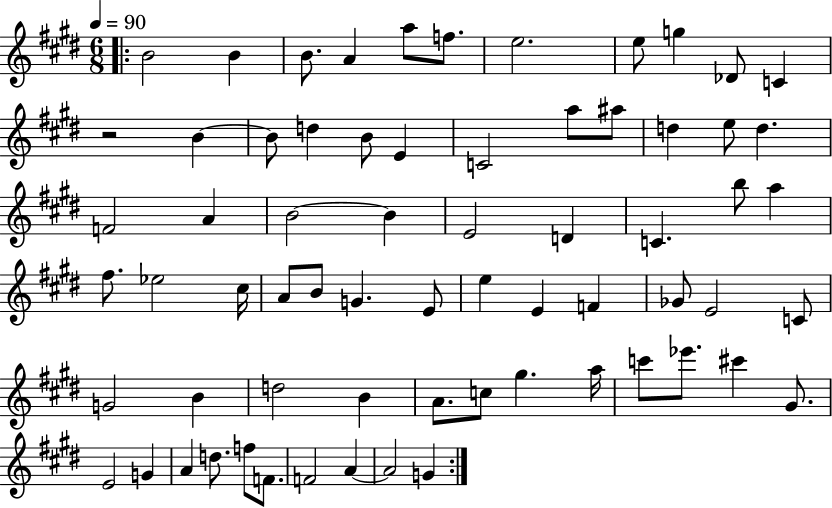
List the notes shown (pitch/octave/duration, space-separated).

B4/h B4/q B4/e. A4/q A5/e F5/e. E5/h. E5/e G5/q Db4/e C4/q R/h B4/q B4/e D5/q B4/e E4/q C4/h A5/e A#5/e D5/q E5/e D5/q. F4/h A4/q B4/h B4/q E4/h D4/q C4/q. B5/e A5/q F#5/e. Eb5/h C#5/s A4/e B4/e G4/q. E4/e E5/q E4/q F4/q Gb4/e E4/h C4/e G4/h B4/q D5/h B4/q A4/e. C5/e G#5/q. A5/s C6/e Eb6/e. C#6/q G#4/e. E4/h G4/q A4/q D5/e. F5/e F4/e. F4/h A4/q A4/h G4/q